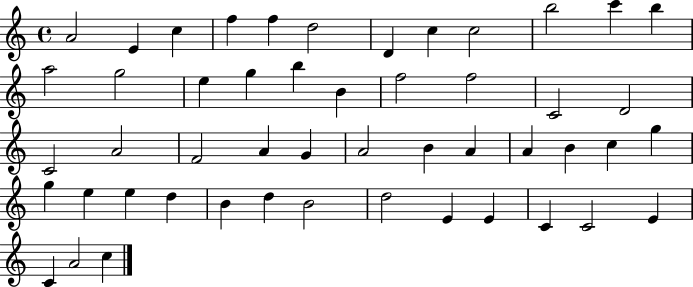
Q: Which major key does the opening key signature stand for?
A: C major